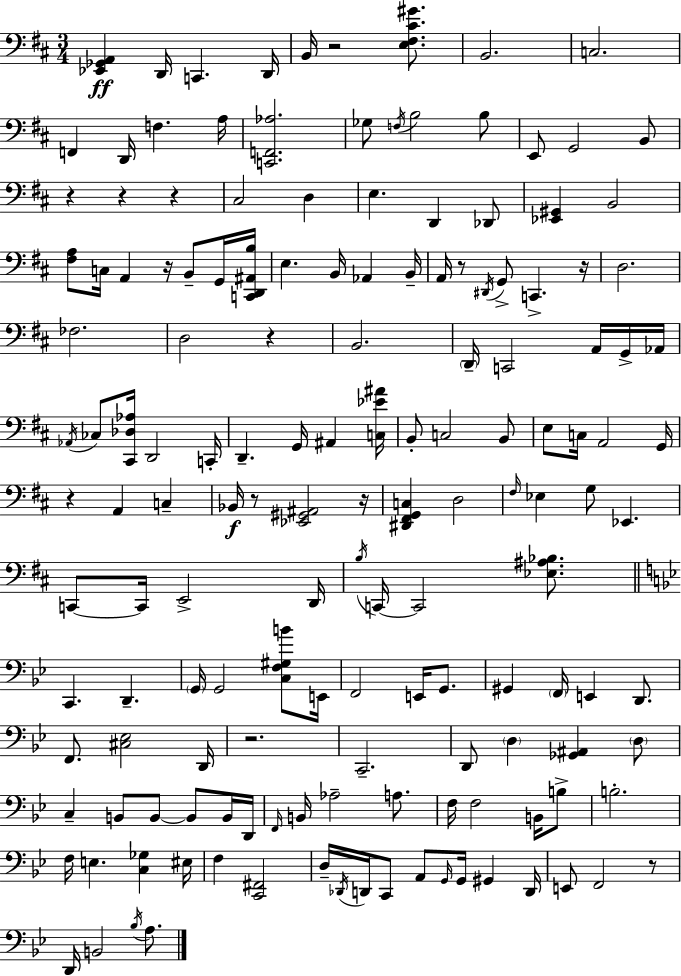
X:1
T:
M:3/4
L:1/8
K:D clef=bass
!ff![_E,,_G,,A,,]2 D,,/2 =C,,3 D,,/2 | B,,/2 z4 [E,F,C^G]3/2 | B,,6 | =C,6 |
=F,,2 D,,/2 =F,3 A,/2 | [=C,,=F,,_A,]6 | _G, {/=F,/2} B,4 B, | E,, G,,4 B,, |
z2 z2 z2 | C,4 D,2 | E,3 D,,2 _D,, | [_E,,^G,,]2 B,,4 |
[F,A,] =C,/2 A,,2 z/2 !tenuto!B,, G,,/2 [=C,,D,,^A,,B,]/2 | E,3 B,,/2 _A,,2 !tenuto!B,,/2 | A,,/2 z {/^D,,/2} !accent!G,, !accent!=C,,3 z/2 | D,6 |
_F,6 | D,4 z2 | B,,6 | !tenuto!D,,/2 =C,,4 A,,/2 !accent!G,,/2 _A,,/2 |
{/_A,,/2} _C, [^C,,_D,_A,]/2 =D,,4 .=C,,/2 | !tenuto!D,,3 G,,/2 ^A,,2 [=C,_E^A]/2 | .B,, =C,4 B,, | E, =C,/2 A,,4 G,,/2 |
z2 A,,2 !tenuto!=C,2 | !f!_B,,/2 z [_E,,^G,,^A,,]4 z/2 | [^D,,F,,G,,=C,]2 =D,4 | {F,/2} _E,2 G, _E,,3 |
=C,,- =C,,/2 !accent!E,,4 D,,/2 | {/B,/2} =C,,/2- =C,,4 [_E,^A,_B,]3/2 ||
K:Gm clef=bass
C,,3 !tenuto!D,,3 | G,,/2 G,,4 [C,F,^G,=B] =E,,/2 | F,,4 =E,,/2 G,,3/2 | ^G,,2 F,,/2 =E,,2 D,,3/2 |
F,,3/2 [^C,E,]4 D,,/2 | z6 | !tenuto!C,,6 | D,, D,2 [_G,,^A,,]2 D, |
!tenuto!C,2 =B,, =B,,- =B,, =B,,/2 D,,/2 | {F,,/2} =B,,/2 !tenuto!_A,4 =A,3/2 | F,/2 F,4 =B,,/2 !accent!=B, | .=B,6 |
F,/2 =E,3 [C,_G,]2 ^E,/2 | F,2 [C,,^F,,]4 | !tenuto!D,/2 {/_D,,/2} =D,,/2 C,, A,, {G,,/2} G,,/2 ^G,,2 =D,,/2 | =E,, F,,4 z |
D,,/2 =B,,4 {/_B,/2} A,3/2 |]